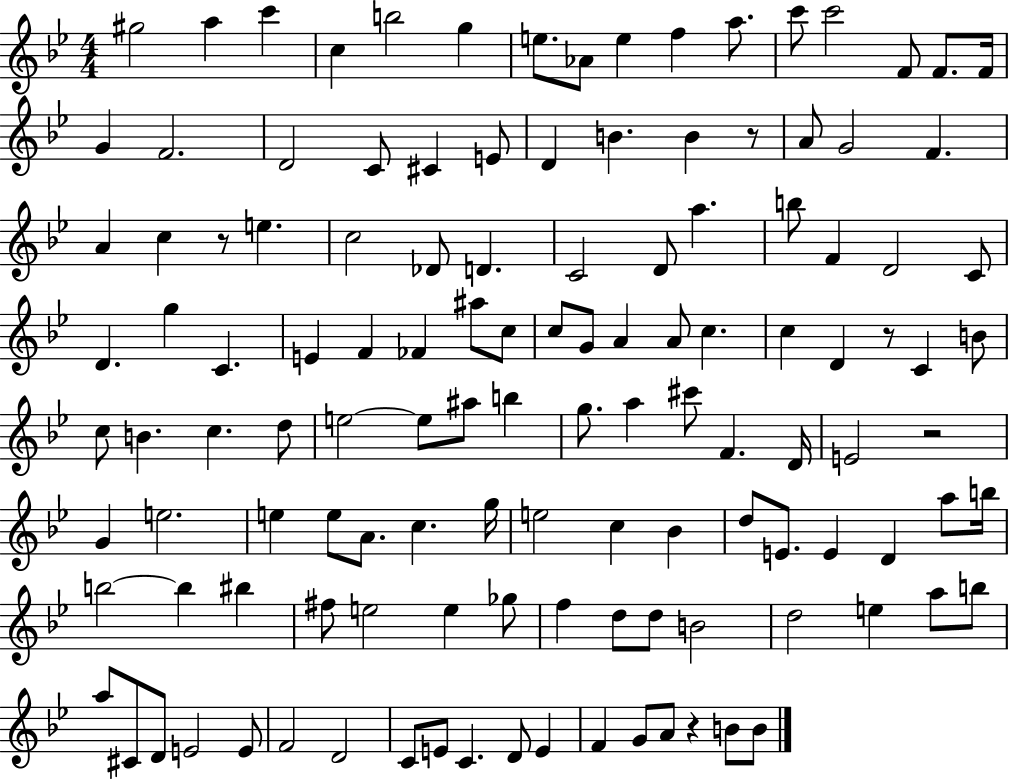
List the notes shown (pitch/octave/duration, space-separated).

G#5/h A5/q C6/q C5/q B5/h G5/q E5/e. Ab4/e E5/q F5/q A5/e. C6/e C6/h F4/e F4/e. F4/s G4/q F4/h. D4/h C4/e C#4/q E4/e D4/q B4/q. B4/q R/e A4/e G4/h F4/q. A4/q C5/q R/e E5/q. C5/h Db4/e D4/q. C4/h D4/e A5/q. B5/e F4/q D4/h C4/e D4/q. G5/q C4/q. E4/q F4/q Fb4/q A#5/e C5/e C5/e G4/e A4/q A4/e C5/q. C5/q D4/q R/e C4/q B4/e C5/e B4/q. C5/q. D5/e E5/h E5/e A#5/e B5/q G5/e. A5/q C#6/e F4/q. D4/s E4/h R/h G4/q E5/h. E5/q E5/e A4/e. C5/q. G5/s E5/h C5/q Bb4/q D5/e E4/e. E4/q D4/q A5/e B5/s B5/h B5/q B#5/q F#5/e E5/h E5/q Gb5/e F5/q D5/e D5/e B4/h D5/h E5/q A5/e B5/e A5/e C#4/e D4/e E4/h E4/e F4/h D4/h C4/e E4/e C4/q. D4/e E4/q F4/q G4/e A4/e R/q B4/e B4/e